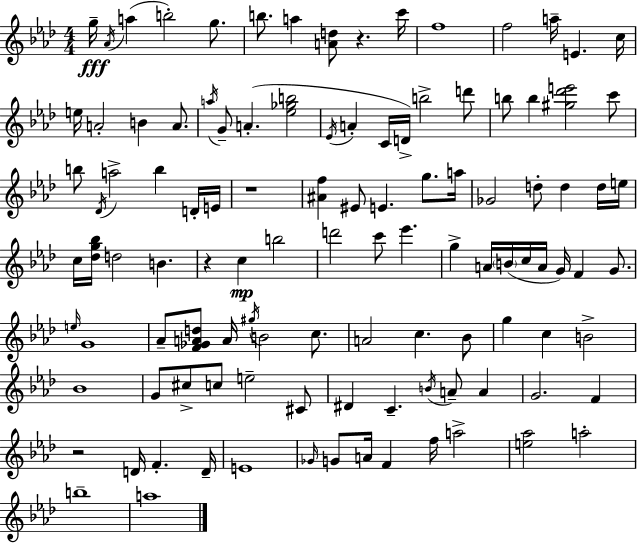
G5/s {Ab4/s} A5/q B5/h G5/e. B5/e. A5/q [A4,D5]/e R/q. C6/s F5/w F5/h A5/s E4/q. C5/s E5/s A4/h B4/q A4/e. {A5/s} G4/e A4/q. [Eb5,Gb5,B5]/h {Eb4/s} A4/q C4/s D4/s B5/h D6/e B5/e B5/q [G#5,Db6,E6]/h C6/e B5/e {Db4/s} A5/h B5/q D4/s E4/s R/w [A#4,F5]/q E#4/e E4/q. G5/e. A5/s Gb4/h D5/e D5/q D5/s E5/s C5/s [Db5,G5,Bb5]/s D5/h B4/q. R/q C5/q B5/h D6/h C6/e Eb6/q. G5/q A4/s B4/s C5/s A4/s G4/s F4/q G4/e. {E5/s} G4/w Ab4/e [F4,Gb4,A4,D5]/e A4/s {G#5/s} B4/h C5/e. A4/h C5/q. Bb4/e G5/q C5/q B4/h Bb4/w G4/e C#5/e C5/e E5/h C#4/e D#4/q C4/q. {B4/s} A4/e A4/q G4/h. F4/q R/h D4/s F4/q. D4/s E4/w {Gb4/s} G4/e A4/s F4/q F5/s A5/h [E5,Ab5]/h A5/h B5/w A5/w